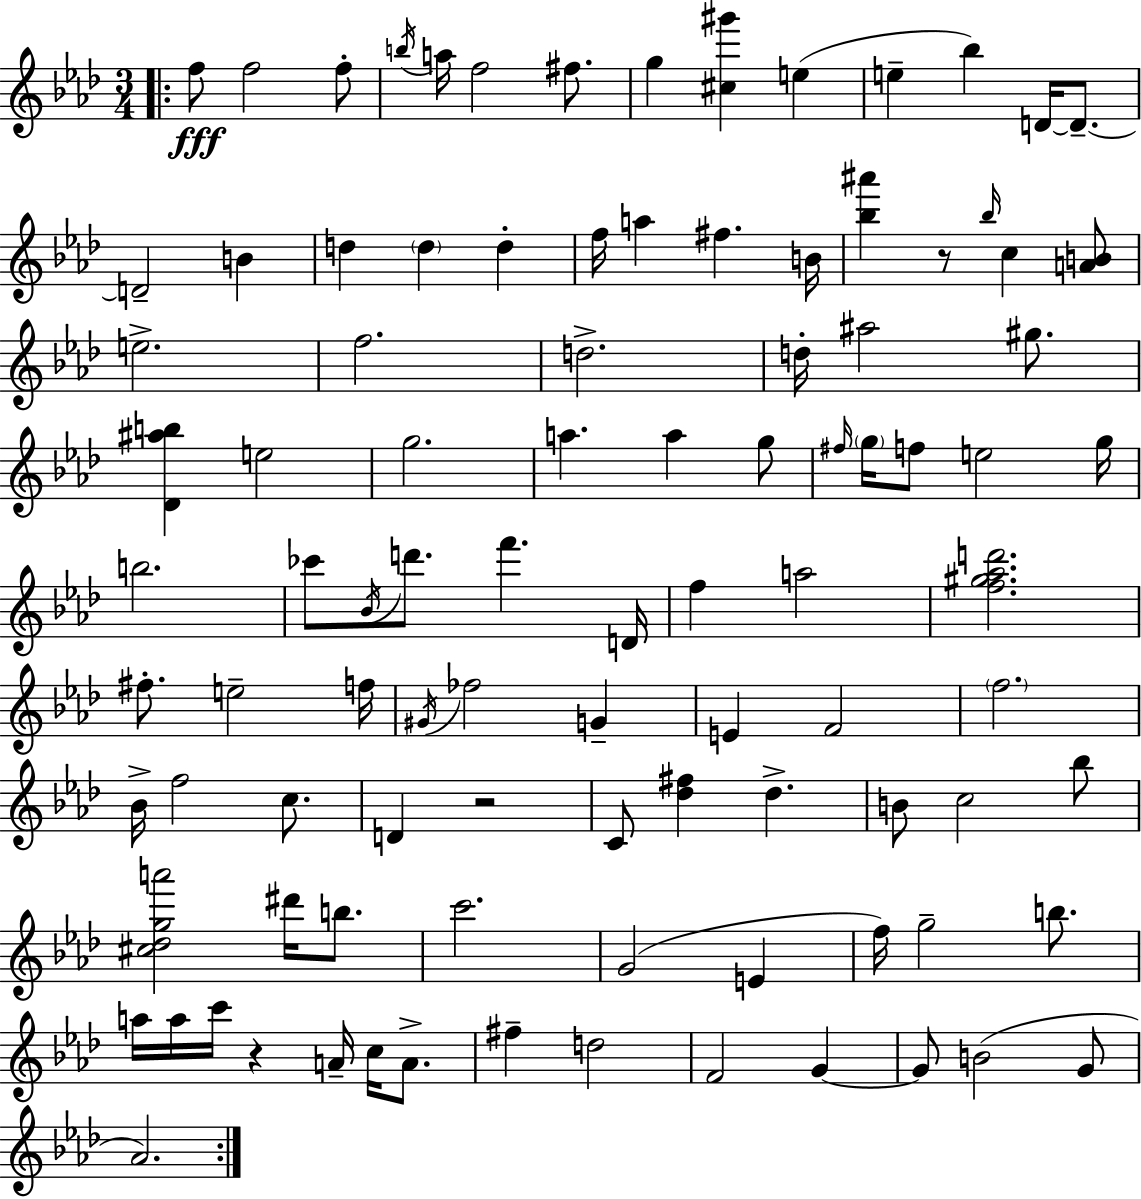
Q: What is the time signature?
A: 3/4